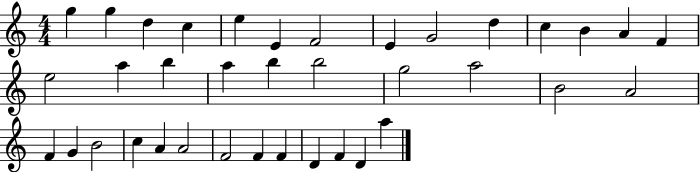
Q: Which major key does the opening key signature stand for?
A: C major